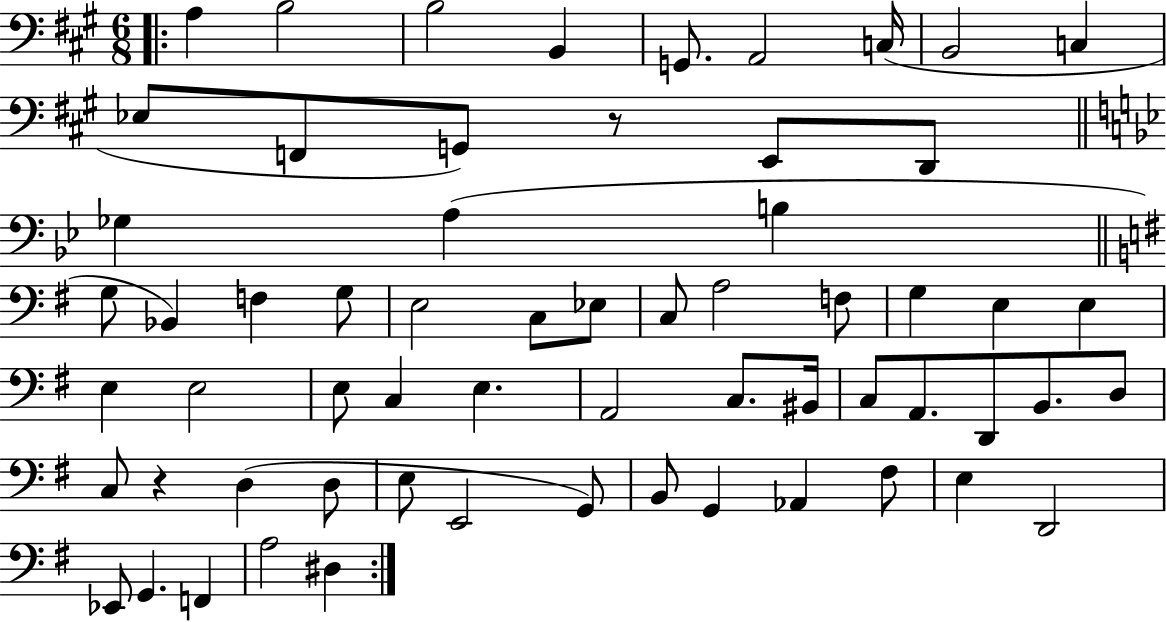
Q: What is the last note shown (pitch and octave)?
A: D#3